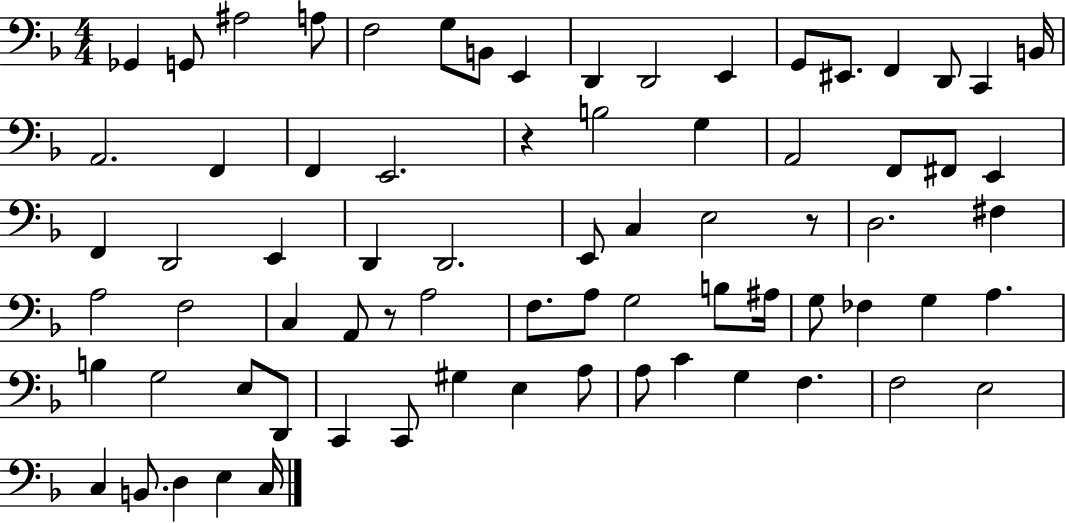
Gb2/q G2/e A#3/h A3/e F3/h G3/e B2/e E2/q D2/q D2/h E2/q G2/e E#2/e. F2/q D2/e C2/q B2/s A2/h. F2/q F2/q E2/h. R/q B3/h G3/q A2/h F2/e F#2/e E2/q F2/q D2/h E2/q D2/q D2/h. E2/e C3/q E3/h R/e D3/h. F#3/q A3/h F3/h C3/q A2/e R/e A3/h F3/e. A3/e G3/h B3/e A#3/s G3/e Fb3/q G3/q A3/q. B3/q G3/h E3/e D2/e C2/q C2/e G#3/q E3/q A3/e A3/e C4/q G3/q F3/q. F3/h E3/h C3/q B2/e. D3/q E3/q C3/s